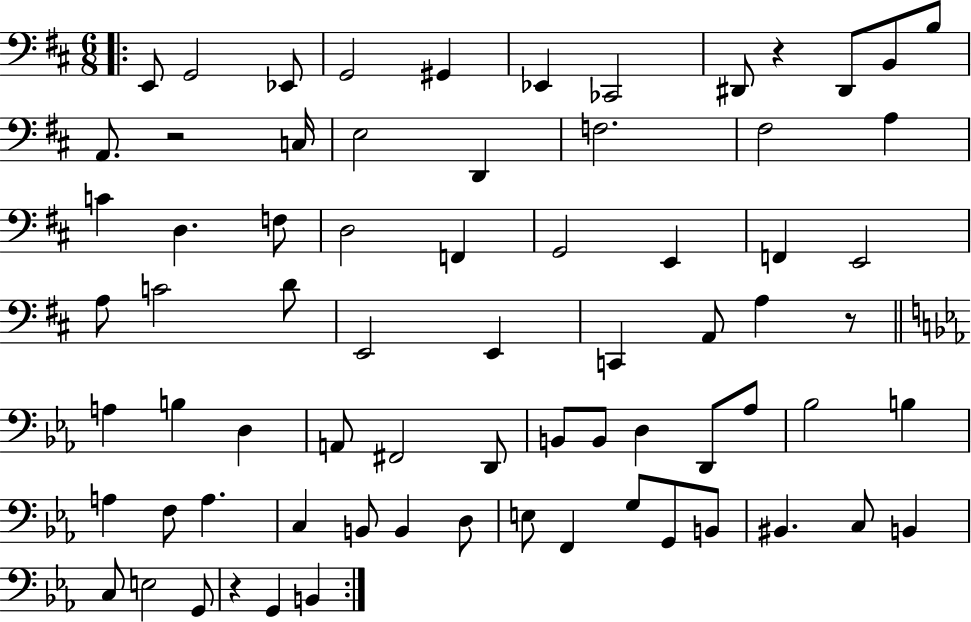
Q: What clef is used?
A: bass